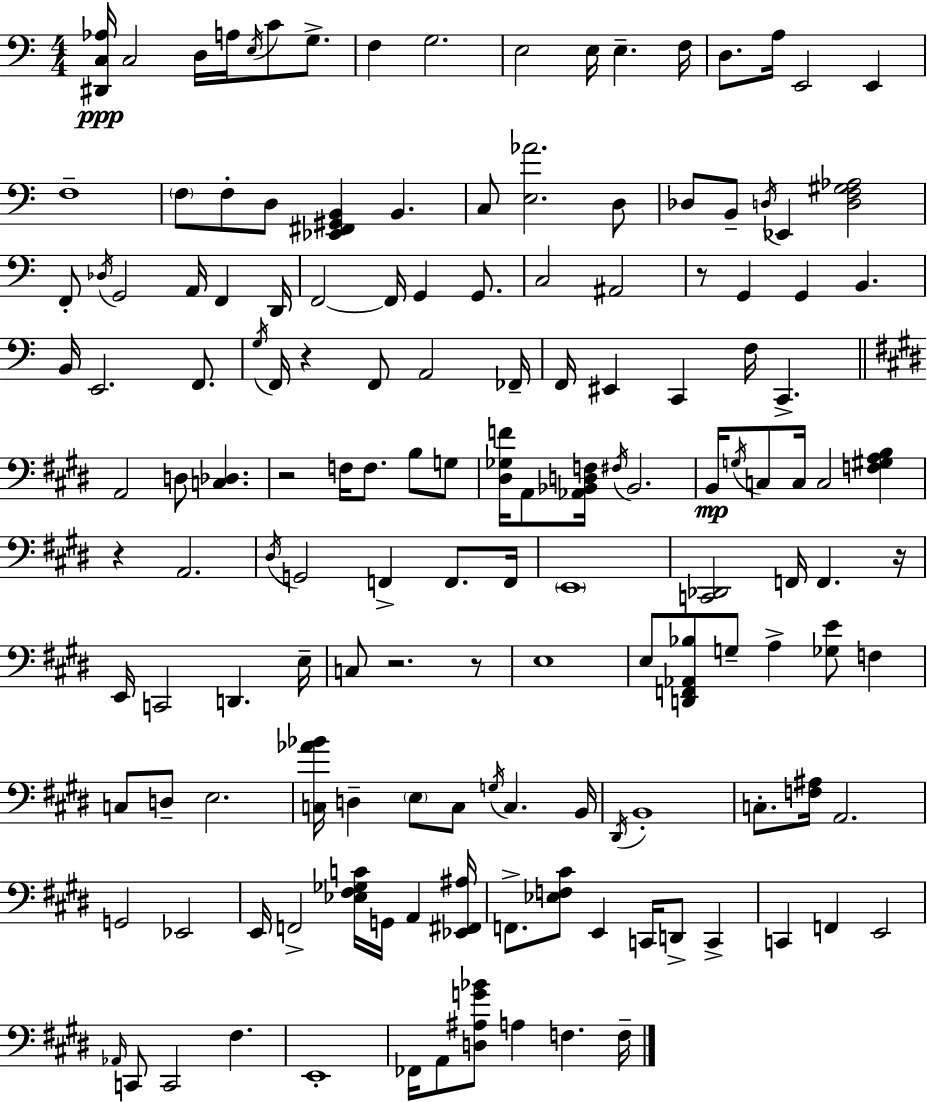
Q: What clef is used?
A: bass